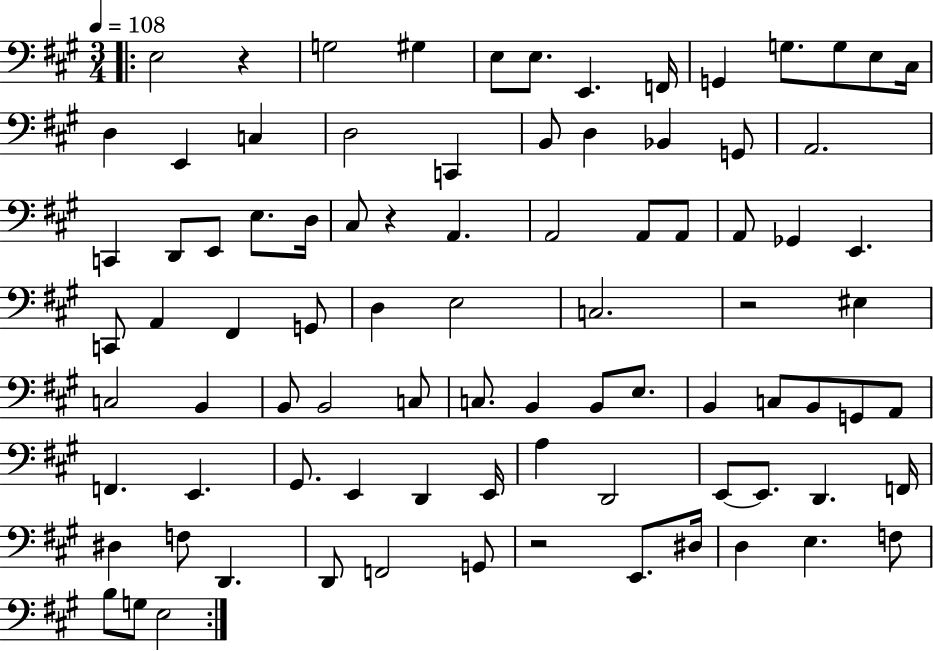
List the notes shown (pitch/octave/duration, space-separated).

E3/h R/q G3/h G#3/q E3/e E3/e. E2/q. F2/s G2/q G3/e. G3/e E3/e C#3/s D3/q E2/q C3/q D3/h C2/q B2/e D3/q Bb2/q G2/e A2/h. C2/q D2/e E2/e E3/e. D3/s C#3/e R/q A2/q. A2/h A2/e A2/e A2/e Gb2/q E2/q. C2/e A2/q F#2/q G2/e D3/q E3/h C3/h. R/h E#3/q C3/h B2/q B2/e B2/h C3/e C3/e. B2/q B2/e E3/e. B2/q C3/e B2/e G2/e A2/e F2/q. E2/q. G#2/e. E2/q D2/q E2/s A3/q D2/h E2/e E2/e. D2/q. F2/s D#3/q F3/e D2/q. D2/e F2/h G2/e R/h E2/e. D#3/s D3/q E3/q. F3/e B3/e G3/e E3/h